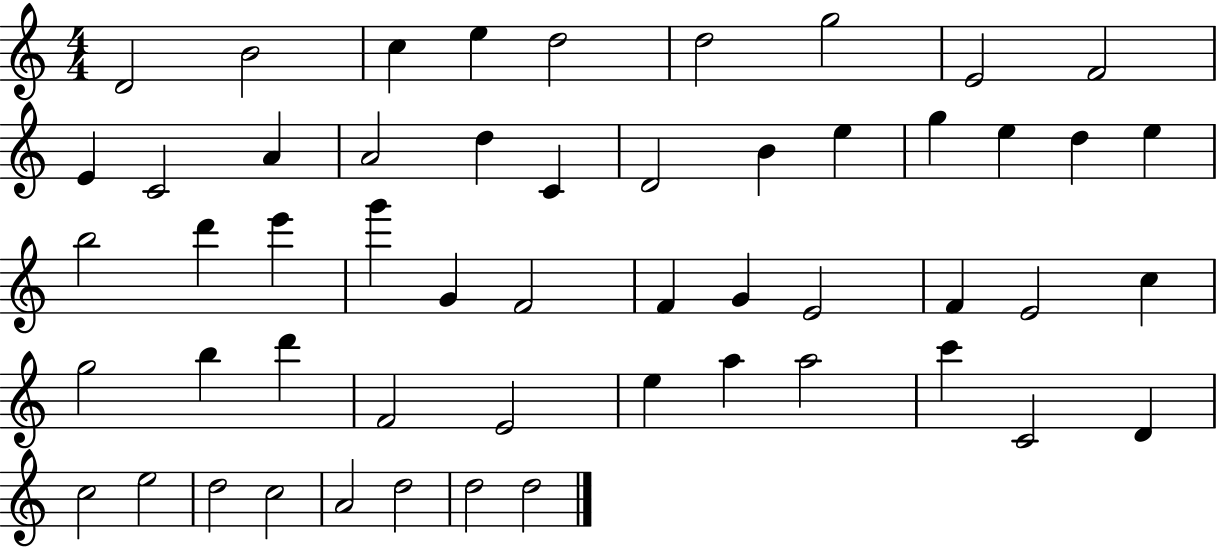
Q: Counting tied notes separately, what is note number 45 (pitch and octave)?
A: D4